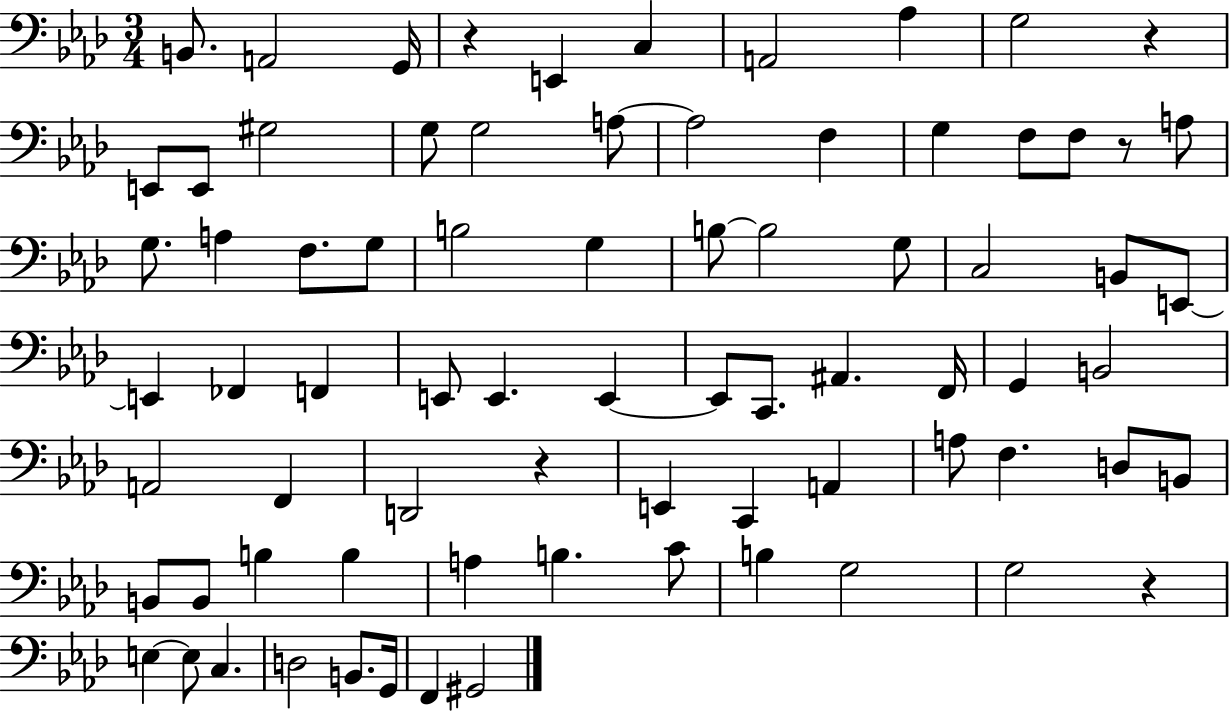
X:1
T:
M:3/4
L:1/8
K:Ab clef=bass
=B,,3/2 =A,,4 G,,/2 | z2 =E,,2 C,2 | =A,,4 _A,2 | G,4 z2 |
=E,, =E,, ^G,4 | G, G,4 =A,- | =A,4 F,2 | G,2 F, F, z =A, |
G,3/2 =A,2 F,3/2 G, | =B,4 G,2 | =B,- =B,4 G, | C,4 =B,, =E,,- |
=E,,2 _F,,2 =F,,2 | =E,, =E,,3 =E,,2- | =E,, C,,3/2 ^A,,3 F,,/2 | G,,2 =B,,4 |
=A,,4 F,,2 | =D,,4 z2 | =E,,2 C,,2 =A,,2 | =A, F,3 =D, =B,, |
=B,, =B,, =B,2 =B,2 | =A,2 =B,3 C | =B,2 G,4 | G,4 z2 |
=E,2- =E, C,3 | =D,4 =B,,3/2 G,,/2 | F,,2 ^G,,4 |]